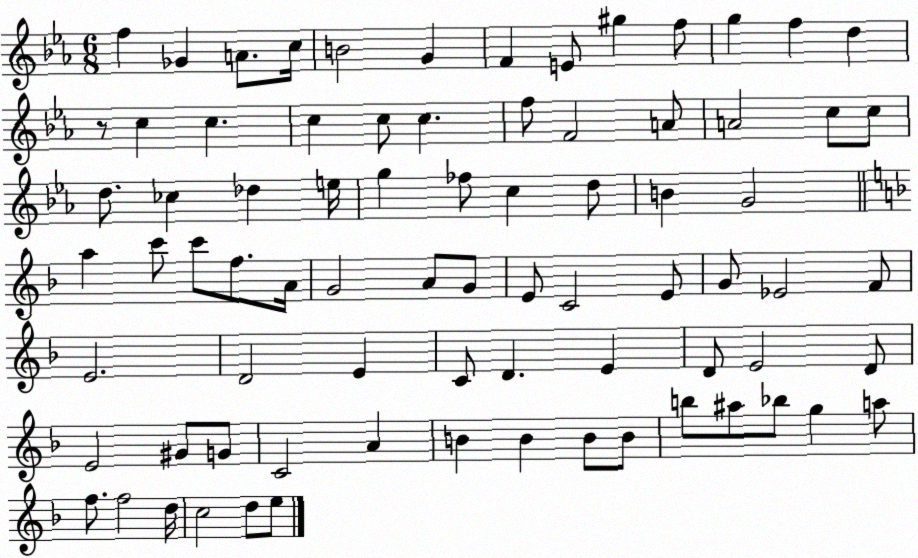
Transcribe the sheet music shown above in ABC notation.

X:1
T:
M:6/8
L:1/8
K:Eb
f2 _G2 =A3/2 c/2 | =B4 G2 | F2 =E ^g2 f | g2 f2 d2 |
z c2 c3 | c2 c c3 | f F4 =A | =A4 c c |
d3/2 _c2 _d2 =e/2 | g2 _f c2 d | =B2 G4 ||
K:Dm
a2 c' c' f3/2 A/2 | G4 A G | E C4 E | G _E4 F |
E6 | D4 E2 | C D3 E2 | D E4 D |
E4 ^G =G | C4 A2 | =B2 =B2 =B =B | =b ^a _b g2 =a |
f3/2 f4 d/2 | c4 d e |]